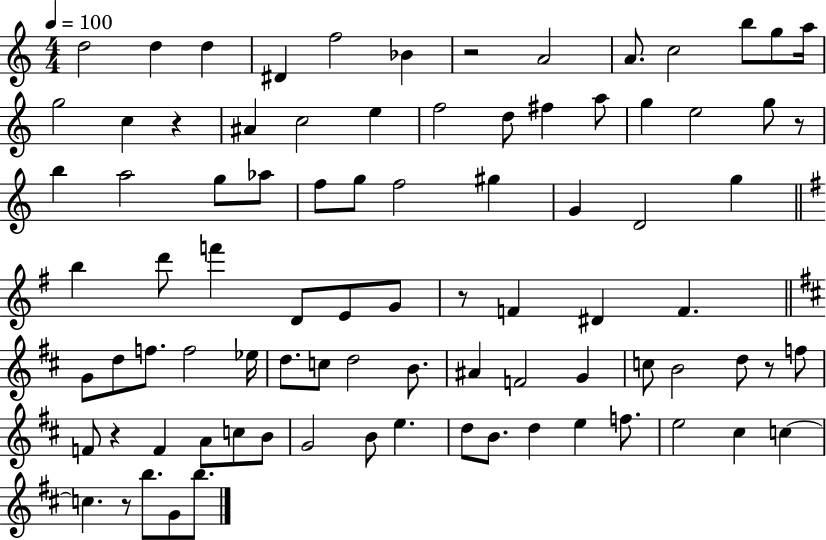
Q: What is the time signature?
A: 4/4